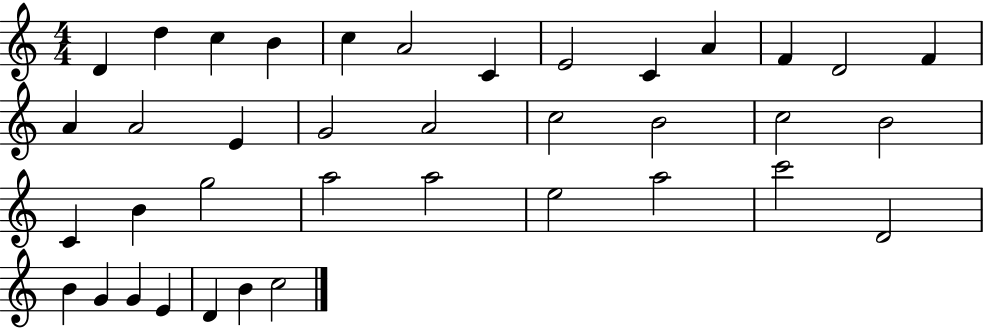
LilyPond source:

{
  \clef treble
  \numericTimeSignature
  \time 4/4
  \key c \major
  d'4 d''4 c''4 b'4 | c''4 a'2 c'4 | e'2 c'4 a'4 | f'4 d'2 f'4 | \break a'4 a'2 e'4 | g'2 a'2 | c''2 b'2 | c''2 b'2 | \break c'4 b'4 g''2 | a''2 a''2 | e''2 a''2 | c'''2 d'2 | \break b'4 g'4 g'4 e'4 | d'4 b'4 c''2 | \bar "|."
}